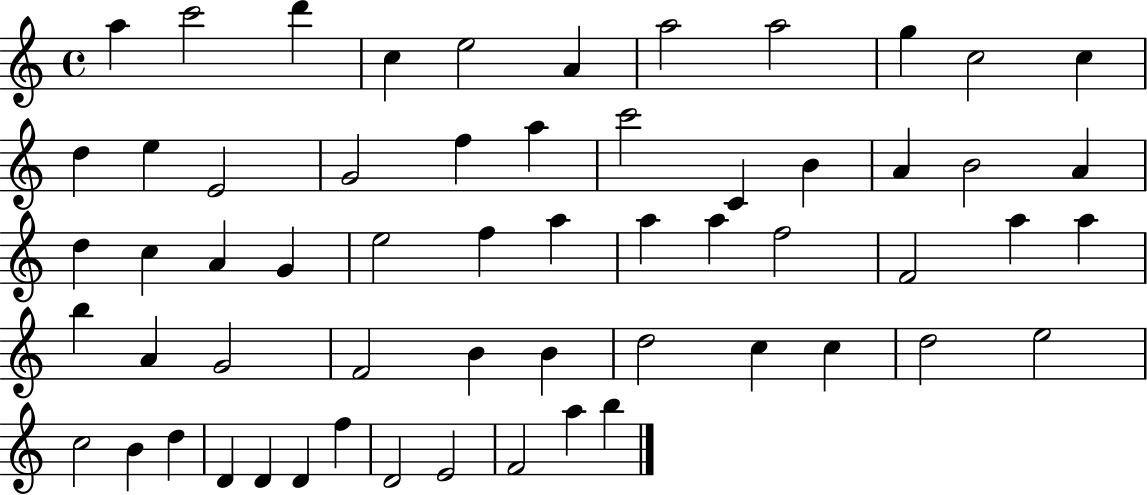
{
  \clef treble
  \time 4/4
  \defaultTimeSignature
  \key c \major
  a''4 c'''2 d'''4 | c''4 e''2 a'4 | a''2 a''2 | g''4 c''2 c''4 | \break d''4 e''4 e'2 | g'2 f''4 a''4 | c'''2 c'4 b'4 | a'4 b'2 a'4 | \break d''4 c''4 a'4 g'4 | e''2 f''4 a''4 | a''4 a''4 f''2 | f'2 a''4 a''4 | \break b''4 a'4 g'2 | f'2 b'4 b'4 | d''2 c''4 c''4 | d''2 e''2 | \break c''2 b'4 d''4 | d'4 d'4 d'4 f''4 | d'2 e'2 | f'2 a''4 b''4 | \break \bar "|."
}